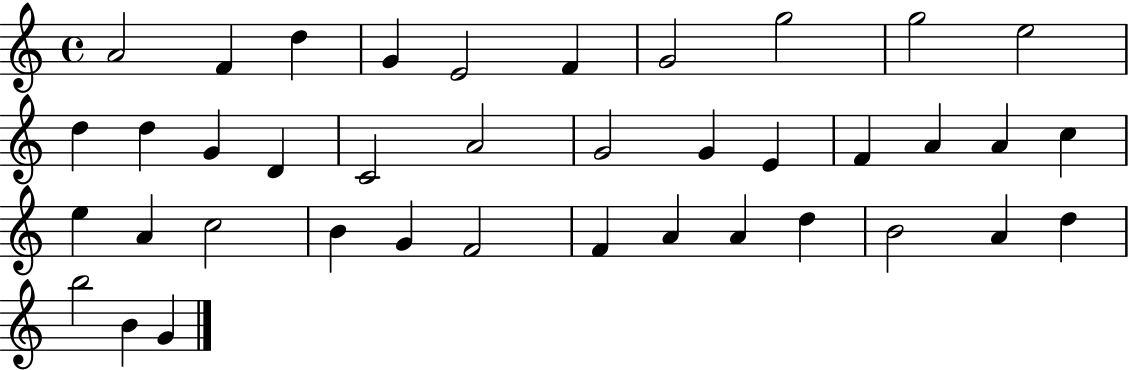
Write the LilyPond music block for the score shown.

{
  \clef treble
  \time 4/4
  \defaultTimeSignature
  \key c \major
  a'2 f'4 d''4 | g'4 e'2 f'4 | g'2 g''2 | g''2 e''2 | \break d''4 d''4 g'4 d'4 | c'2 a'2 | g'2 g'4 e'4 | f'4 a'4 a'4 c''4 | \break e''4 a'4 c''2 | b'4 g'4 f'2 | f'4 a'4 a'4 d''4 | b'2 a'4 d''4 | \break b''2 b'4 g'4 | \bar "|."
}